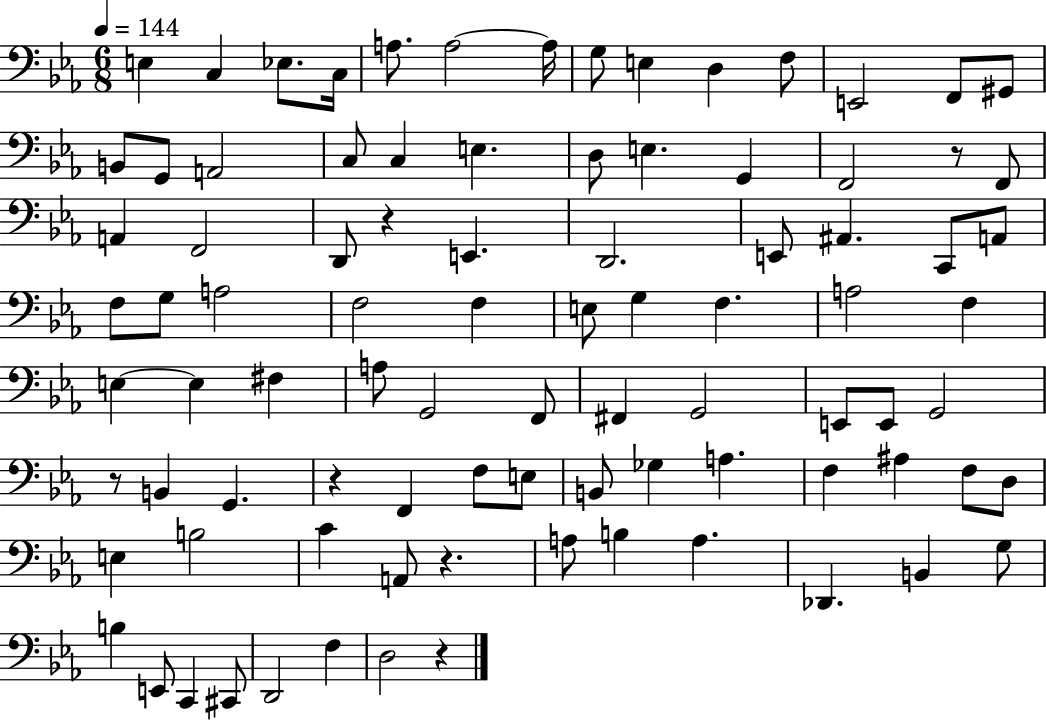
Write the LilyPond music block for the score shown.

{
  \clef bass
  \numericTimeSignature
  \time 6/8
  \key ees \major
  \tempo 4 = 144
  e4 c4 ees8. c16 | a8. a2~ a16 | g8 e4 d4 f8 | e,2 f,8 gis,8 | \break b,8 g,8 a,2 | c8 c4 e4. | d8 e4. g,4 | f,2 r8 f,8 | \break a,4 f,2 | d,8 r4 e,4. | d,2. | e,8 ais,4. c,8 a,8 | \break f8 g8 a2 | f2 f4 | e8 g4 f4. | a2 f4 | \break e4~ e4 fis4 | a8 g,2 f,8 | fis,4 g,2 | e,8 e,8 g,2 | \break r8 b,4 g,4. | r4 f,4 f8 e8 | b,8 ges4 a4. | f4 ais4 f8 d8 | \break e4 b2 | c'4 a,8 r4. | a8 b4 a4. | des,4. b,4 g8 | \break b4 e,8 c,4 cis,8 | d,2 f4 | d2 r4 | \bar "|."
}